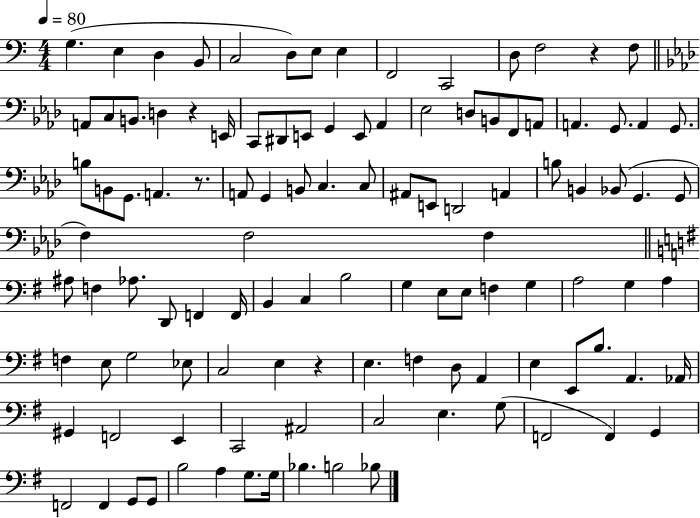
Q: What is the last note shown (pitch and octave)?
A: Bb3